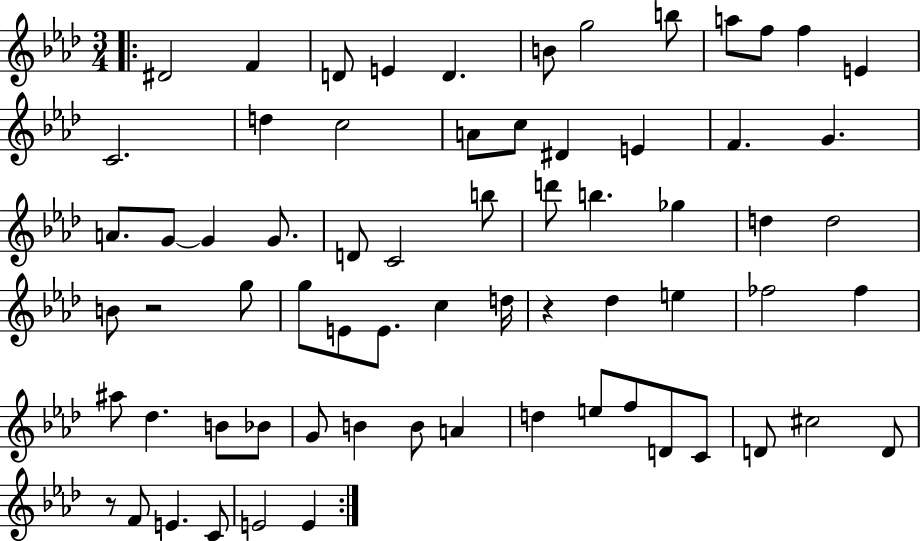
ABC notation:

X:1
T:
M:3/4
L:1/8
K:Ab
|: ^D4 F2 | =D =E2 =D3 | =B g4 =b | =a f f2 =E2 |
C6 | =d2 c4 | =A c ^D2 =E2 | F3 G3 |
=A3/2 G- G2 G3/2 | =D C4 =b | =d' =b3 _g2 | =d2 =d4 |
=B z4 g | g =E =E3/2 c2 =d/2 | z2 d2 =e2 | _f4 _f2 |
^a d3 =B _B | G =B2 =B =A2 | =d2 =e f =D C | =D ^c4 =D |
z F =E3 C | =E4 =E2 :|